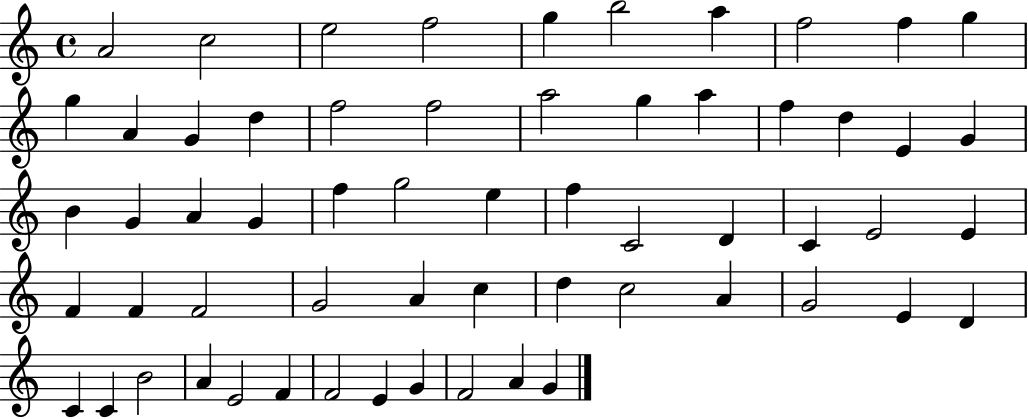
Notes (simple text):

A4/h C5/h E5/h F5/h G5/q B5/h A5/q F5/h F5/q G5/q G5/q A4/q G4/q D5/q F5/h F5/h A5/h G5/q A5/q F5/q D5/q E4/q G4/q B4/q G4/q A4/q G4/q F5/q G5/h E5/q F5/q C4/h D4/q C4/q E4/h E4/q F4/q F4/q F4/h G4/h A4/q C5/q D5/q C5/h A4/q G4/h E4/q D4/q C4/q C4/q B4/h A4/q E4/h F4/q F4/h E4/q G4/q F4/h A4/q G4/q